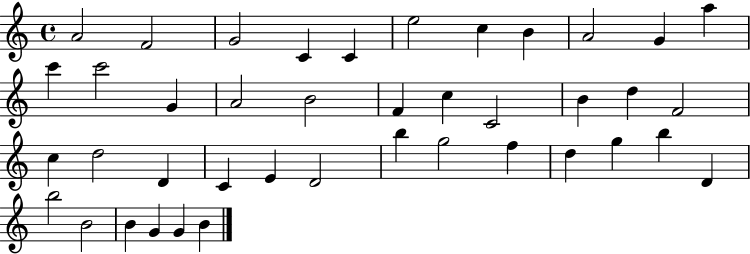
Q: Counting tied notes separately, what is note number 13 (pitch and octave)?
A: C6